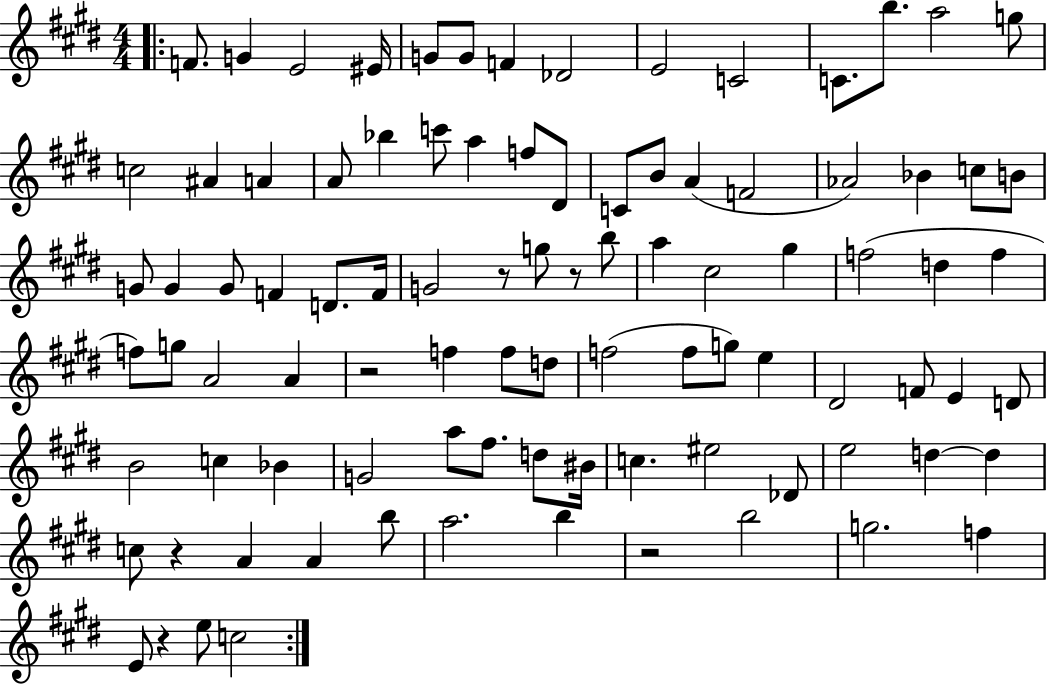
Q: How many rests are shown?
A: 6